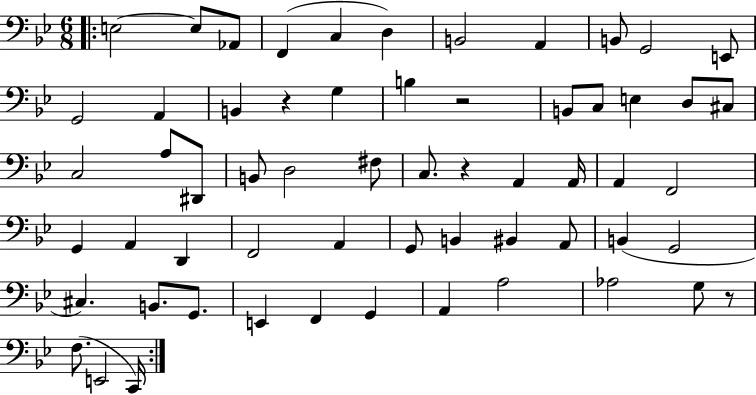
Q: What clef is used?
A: bass